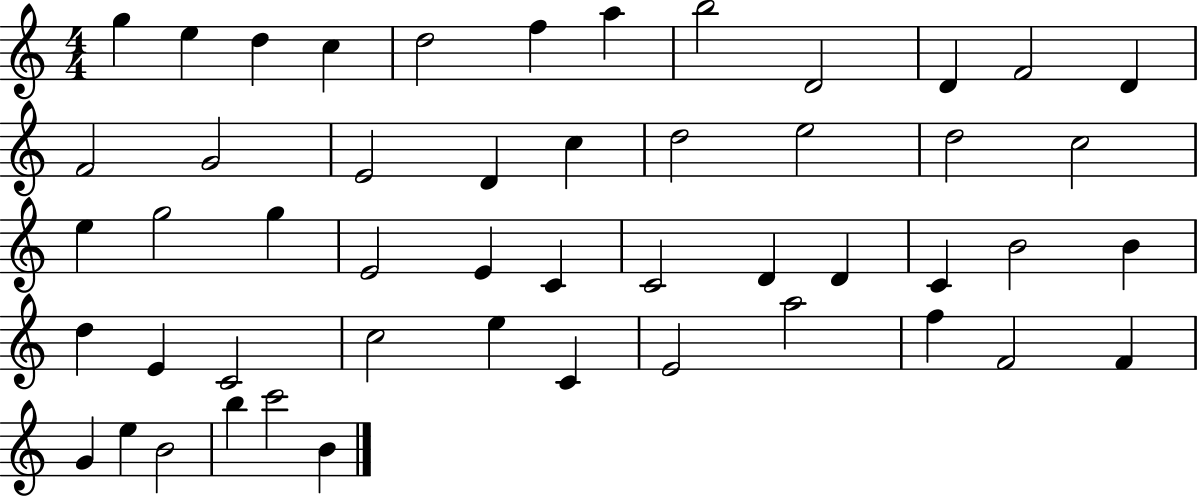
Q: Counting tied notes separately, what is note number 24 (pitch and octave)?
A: G5